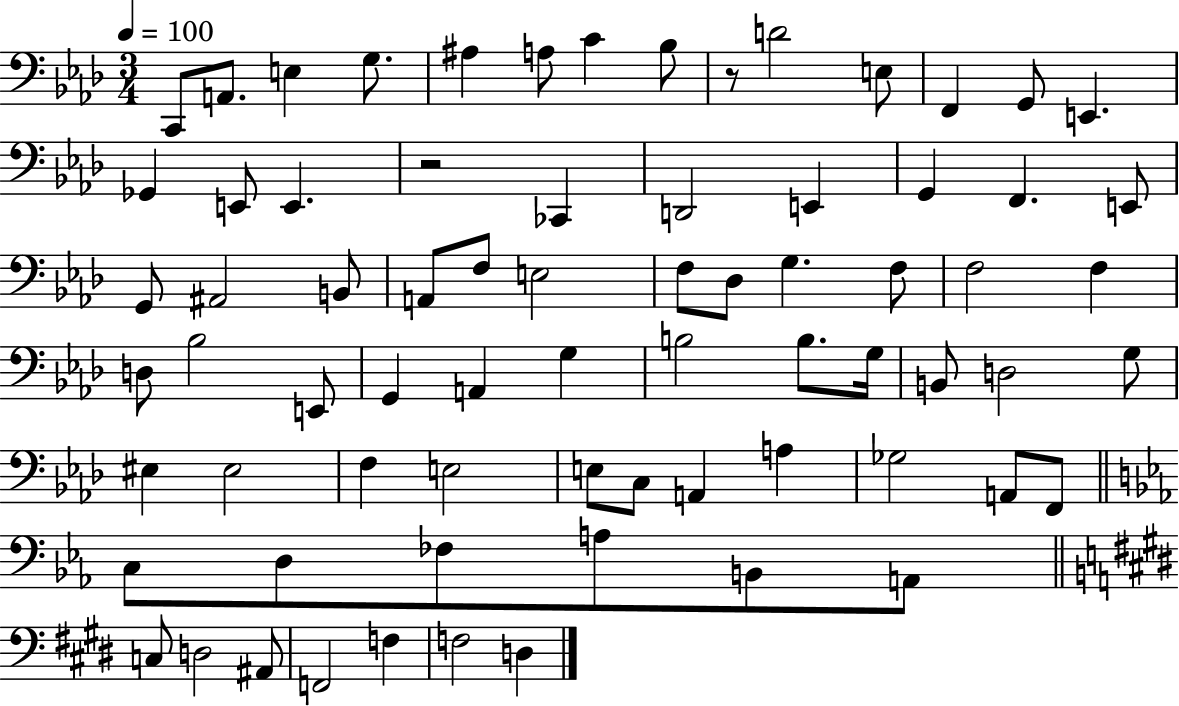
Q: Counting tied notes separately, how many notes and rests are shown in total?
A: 72